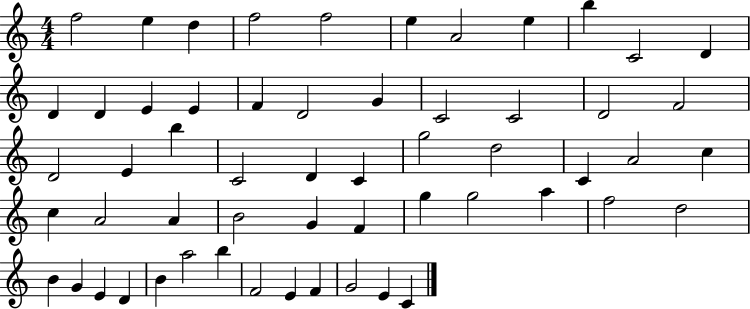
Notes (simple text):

F5/h E5/q D5/q F5/h F5/h E5/q A4/h E5/q B5/q C4/h D4/q D4/q D4/q E4/q E4/q F4/q D4/h G4/q C4/h C4/h D4/h F4/h D4/h E4/q B5/q C4/h D4/q C4/q G5/h D5/h C4/q A4/h C5/q C5/q A4/h A4/q B4/h G4/q F4/q G5/q G5/h A5/q F5/h D5/h B4/q G4/q E4/q D4/q B4/q A5/h B5/q F4/h E4/q F4/q G4/h E4/q C4/q